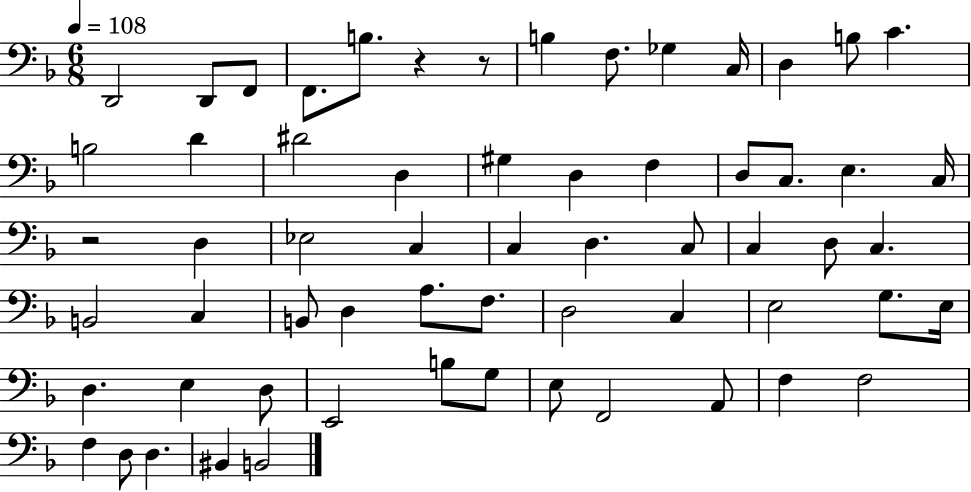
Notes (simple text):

D2/h D2/e F2/e F2/e. B3/e. R/q R/e B3/q F3/e. Gb3/q C3/s D3/q B3/e C4/q. B3/h D4/q D#4/h D3/q G#3/q D3/q F3/q D3/e C3/e. E3/q. C3/s R/h D3/q Eb3/h C3/q C3/q D3/q. C3/e C3/q D3/e C3/q. B2/h C3/q B2/e D3/q A3/e. F3/e. D3/h C3/q E3/h G3/e. E3/s D3/q. E3/q D3/e E2/h B3/e G3/e E3/e F2/h A2/e F3/q F3/h F3/q D3/e D3/q. B#2/q B2/h